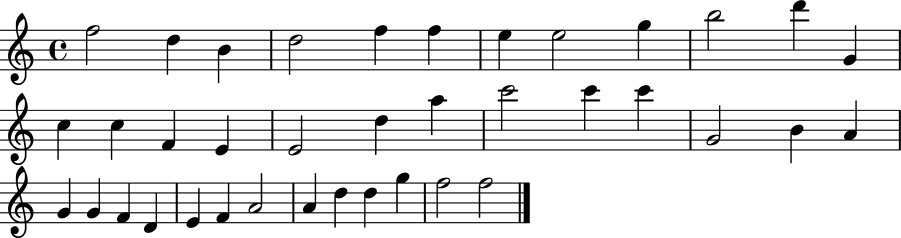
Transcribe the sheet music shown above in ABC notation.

X:1
T:
M:C
L:1/8
K:C
f4 d2 B2 | d4 f2 f2 | e2 e4 g2 | b4 d'2 G2 |
c2 c2 F2 E2 | E4 d2 a2 | c'4 c'2 c'2 | G4 B2 A2 |
G2 G2 F2 D2 | E2 F2 A4 | A2 d2 d2 g2 | f4 f4 |]